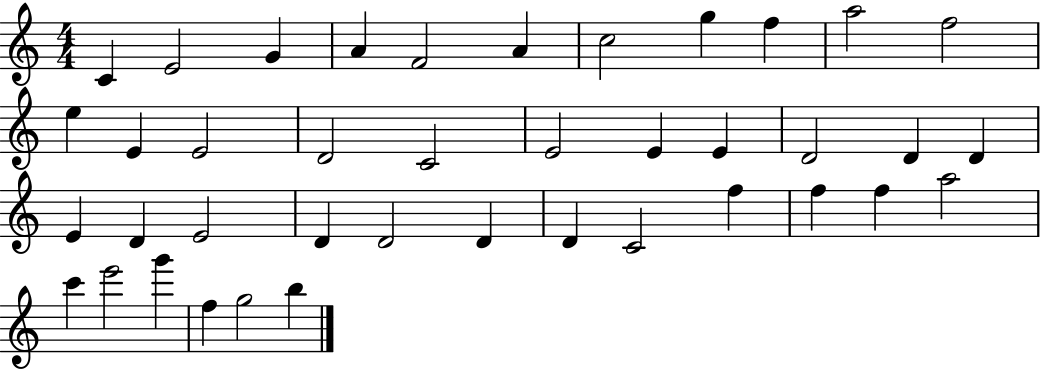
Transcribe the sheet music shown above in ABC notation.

X:1
T:
M:4/4
L:1/8
K:C
C2 E4 G2 | A2 F4 A2 | c4 g2 f2 | a4 f4 |
e2 E2 E4 | D4 C4 | E4 E2 E2 | D4 D2 D2 |
E2 D2 E4 | D2 D4 D2 | D2 C4 f2 | f2 f2 a4 |
c'2 e'4 g'2 | f2 g4 b2 |]